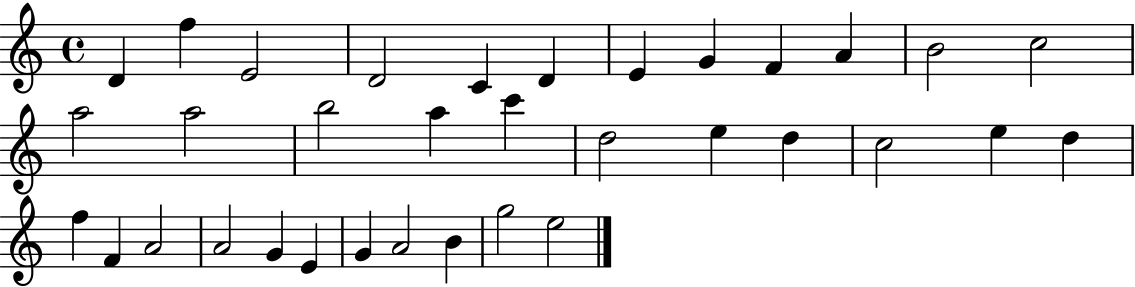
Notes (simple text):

D4/q F5/q E4/h D4/h C4/q D4/q E4/q G4/q F4/q A4/q B4/h C5/h A5/h A5/h B5/h A5/q C6/q D5/h E5/q D5/q C5/h E5/q D5/q F5/q F4/q A4/h A4/h G4/q E4/q G4/q A4/h B4/q G5/h E5/h